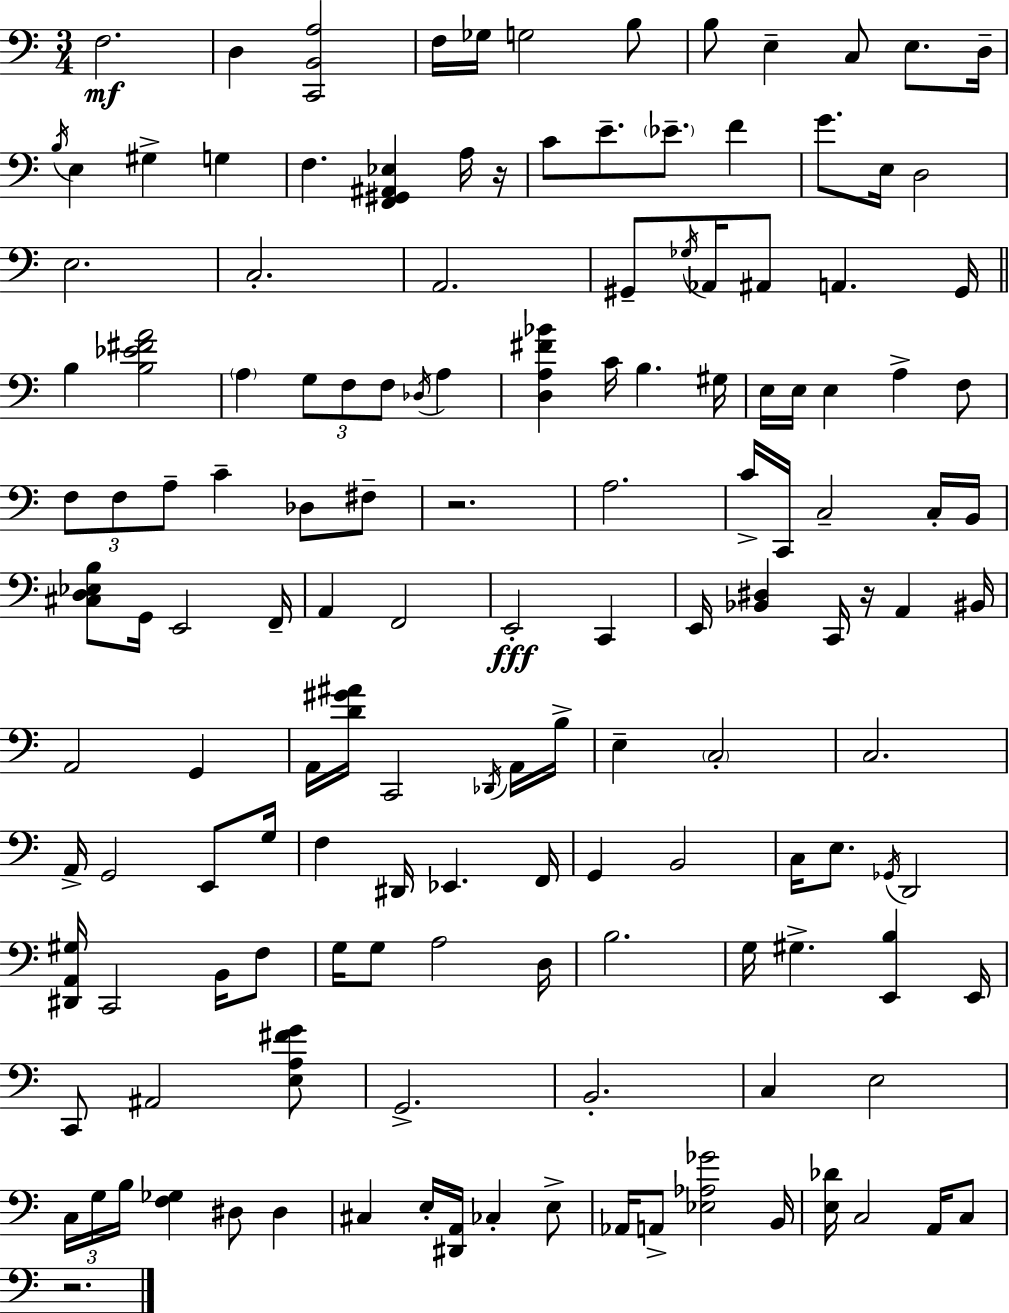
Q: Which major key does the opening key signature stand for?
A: C major